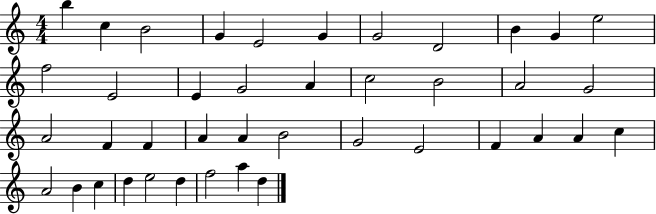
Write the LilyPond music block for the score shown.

{
  \clef treble
  \numericTimeSignature
  \time 4/4
  \key c \major
  b''4 c''4 b'2 | g'4 e'2 g'4 | g'2 d'2 | b'4 g'4 e''2 | \break f''2 e'2 | e'4 g'2 a'4 | c''2 b'2 | a'2 g'2 | \break a'2 f'4 f'4 | a'4 a'4 b'2 | g'2 e'2 | f'4 a'4 a'4 c''4 | \break a'2 b'4 c''4 | d''4 e''2 d''4 | f''2 a''4 d''4 | \bar "|."
}